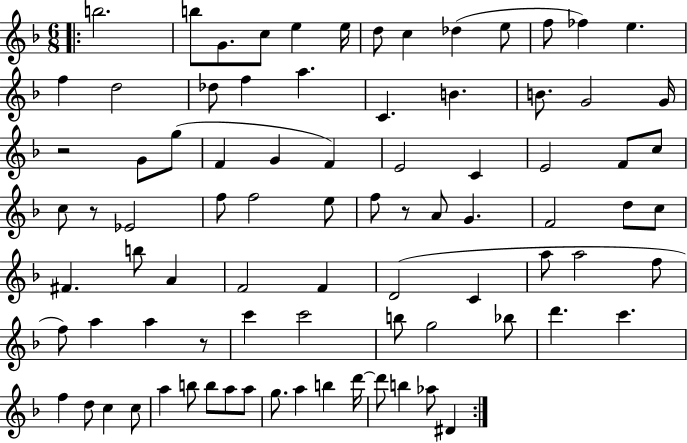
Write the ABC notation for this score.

X:1
T:
M:6/8
L:1/8
K:F
|: =b6 | =b G3/2 c e2 e/2 | d c2 (_d2 e | f _f2) e3 |
f2 d4 | _d f2 a3 | C3 =B3 | =B3/2 G4 G/2 |
z4 G (g | F2 G2 F2) | E4 C2 | E4 F c |
c z _E4 | f f4 e | f z A G3 | F4 d c |
^F3 =b A2 | F4 F2 | (D4 C2 | a a4 f |
f) a2 a2 z | c'2 c'4 | =b g4 _b | d'3 c'3 |
f2 d c2 c | a2 =b =b a a | g3/2 a2 =b2 d'/2- | d' =b2 _a ^D2 :|